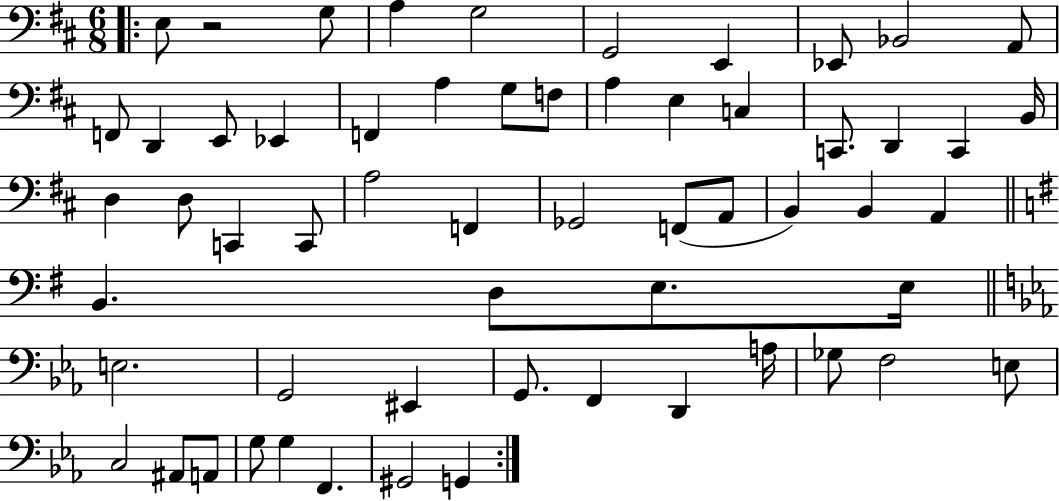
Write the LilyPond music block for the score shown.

{
  \clef bass
  \numericTimeSignature
  \time 6/8
  \key d \major
  \repeat volta 2 { \bar ".|:" e8 r2 g8 | a4 g2 | g,2 e,4 | ees,8 bes,2 a,8 | \break f,8 d,4 e,8 ees,4 | f,4 a4 g8 f8 | a4 e4 c4 | c,8. d,4 c,4 b,16 | \break d4 d8 c,4 c,8 | a2 f,4 | ges,2 f,8( a,8 | b,4) b,4 a,4 | \break \bar "||" \break \key g \major b,4. d8 e8. e16 | \bar "||" \break \key ees \major e2. | g,2 eis,4 | g,8. f,4 d,4 a16 | ges8 f2 e8 | \break c2 ais,8 a,8 | g8 g4 f,4. | gis,2 g,4 | }
}